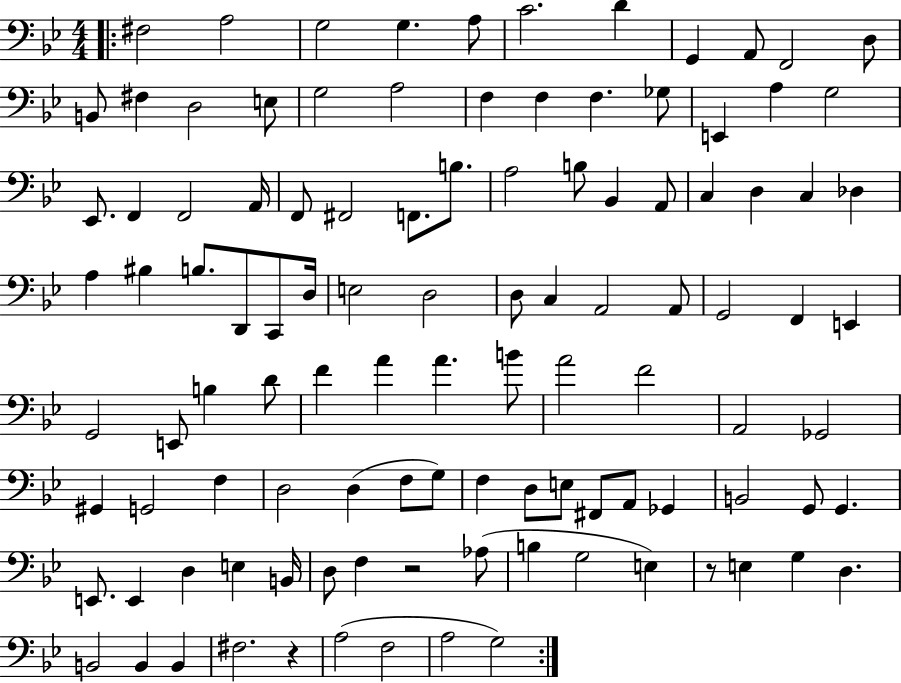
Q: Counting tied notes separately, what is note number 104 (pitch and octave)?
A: A3